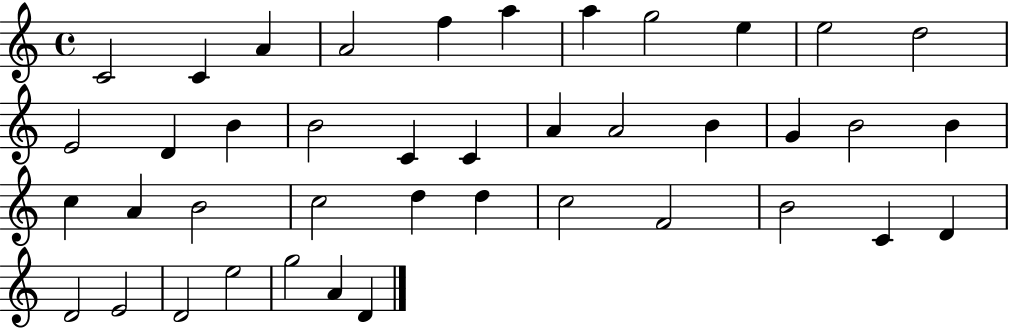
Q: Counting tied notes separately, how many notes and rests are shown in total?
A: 41